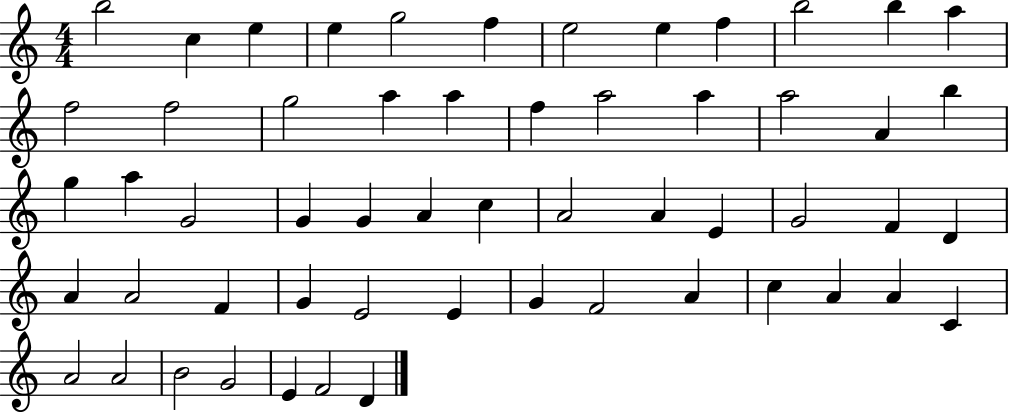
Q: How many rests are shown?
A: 0